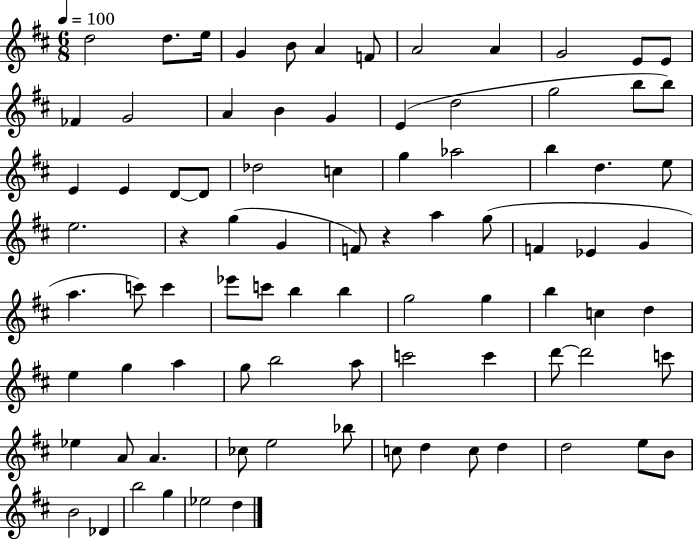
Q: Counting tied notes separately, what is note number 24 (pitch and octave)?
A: E4